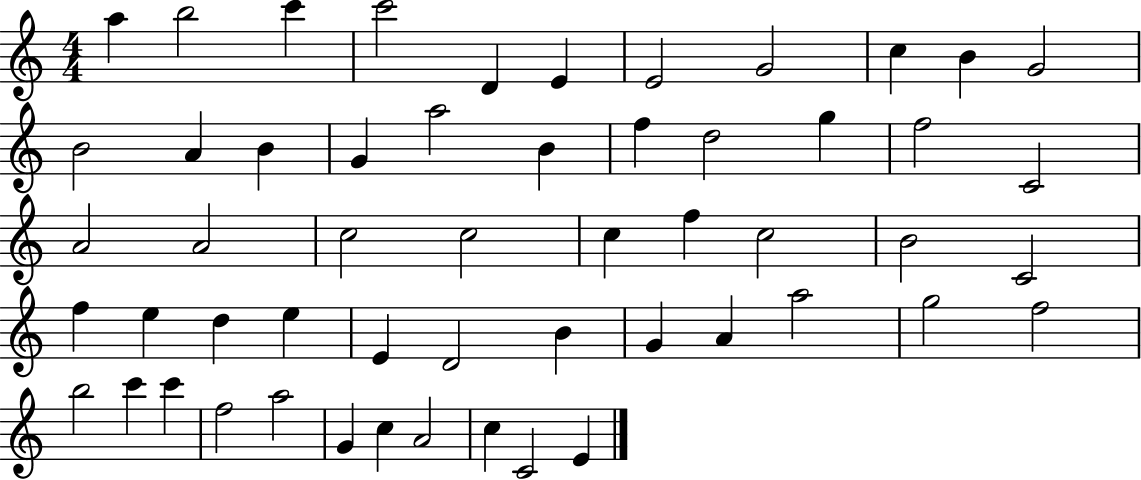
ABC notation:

X:1
T:
M:4/4
L:1/8
K:C
a2 b4 c'2 | c'4 D2 E2 | E4 G4 | c2 B2 G4 |
B4 A2 B2 | G2 a4 B2 | f2 d4 g2 | f4 C4 |
A4 A4 | c4 c4 | c2 f2 c4 | B4 C4 |
f2 e2 d2 e2 | E2 D4 B2 | G2 A2 a4 | g4 f4 |
b4 c'2 c'2 | f4 a4 | G2 c2 A4 | c2 C4 E2 |]